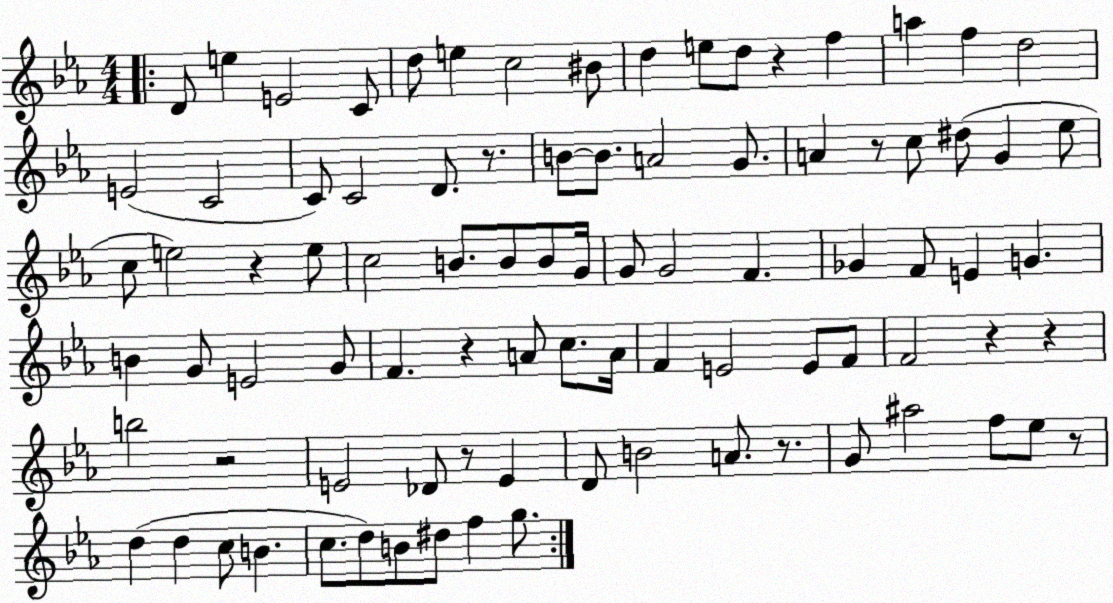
X:1
T:
M:4/4
L:1/8
K:Eb
|: D =e2 =E4 C | d =e2 c4 ^B | d2 =e d z2 f2 | =a2 f2 d4 |
(=E4 C4 | C) C4 D3/2 z3/2 | =B- =B3/2 =A4 G3/2 | =A2 z c (^d G2 e |
c =e4) z2 =e | c4 =B3/2 =B =B G/2 | G G4 F3 | _G2 F =E2 =G3 |
=B2 G =E4 G | F3 z2 =A c3/2 =A/2 | F2 =E4 =E F | F4 z2 z2 |
=b4 z4 | =E4 _D z =E2 | D =B4 =A3/2 z3/2 | G ^a4 f e z |
(d2 d2 c =B3 | c3/2 d) =B ^d f2 g3/2 :|